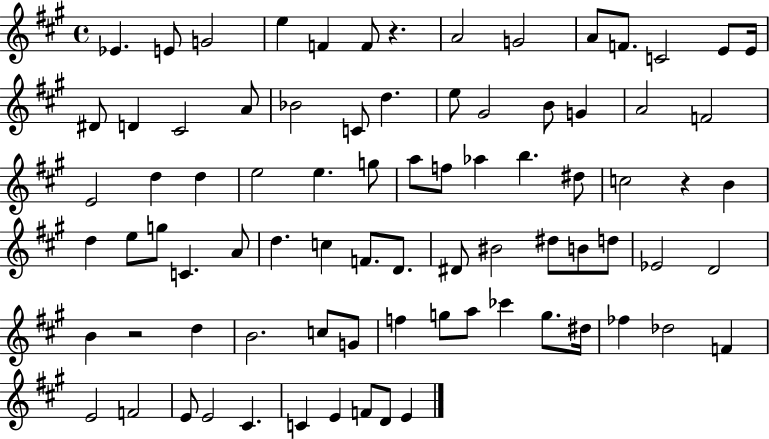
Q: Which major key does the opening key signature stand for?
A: A major